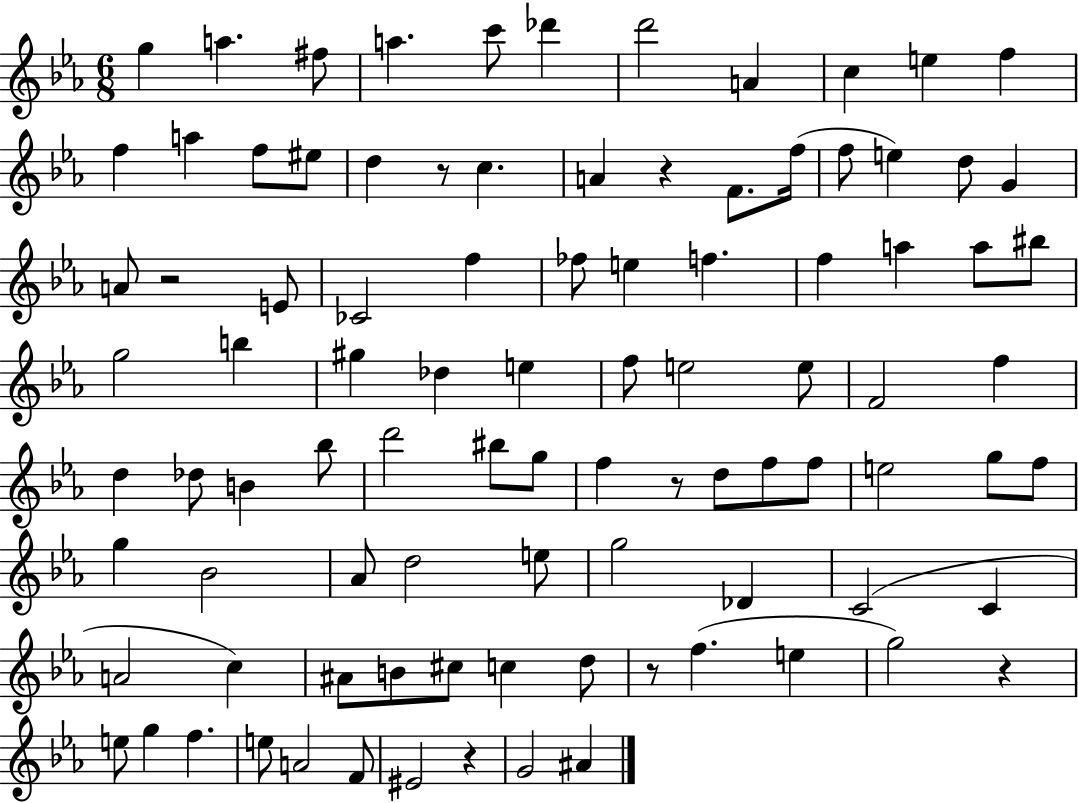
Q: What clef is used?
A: treble